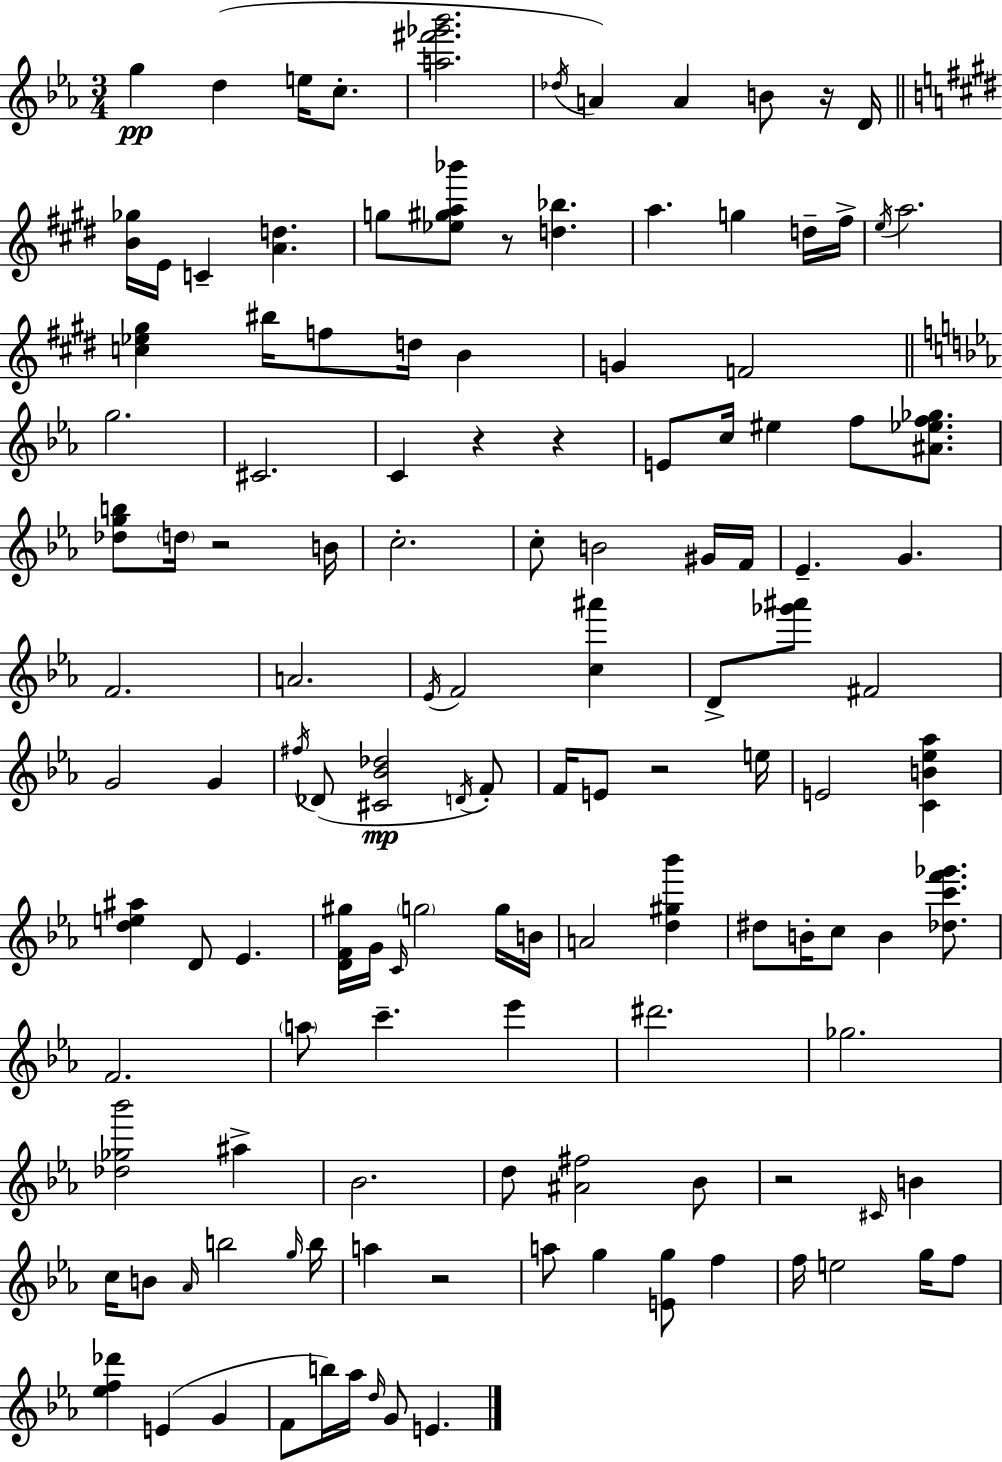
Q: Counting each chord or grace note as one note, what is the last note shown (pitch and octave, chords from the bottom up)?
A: E4